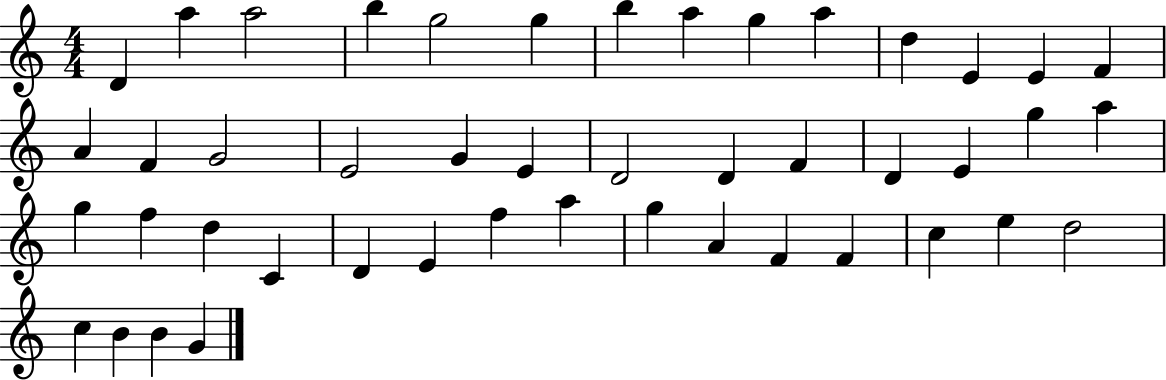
D4/q A5/q A5/h B5/q G5/h G5/q B5/q A5/q G5/q A5/q D5/q E4/q E4/q F4/q A4/q F4/q G4/h E4/h G4/q E4/q D4/h D4/q F4/q D4/q E4/q G5/q A5/q G5/q F5/q D5/q C4/q D4/q E4/q F5/q A5/q G5/q A4/q F4/q F4/q C5/q E5/q D5/h C5/q B4/q B4/q G4/q